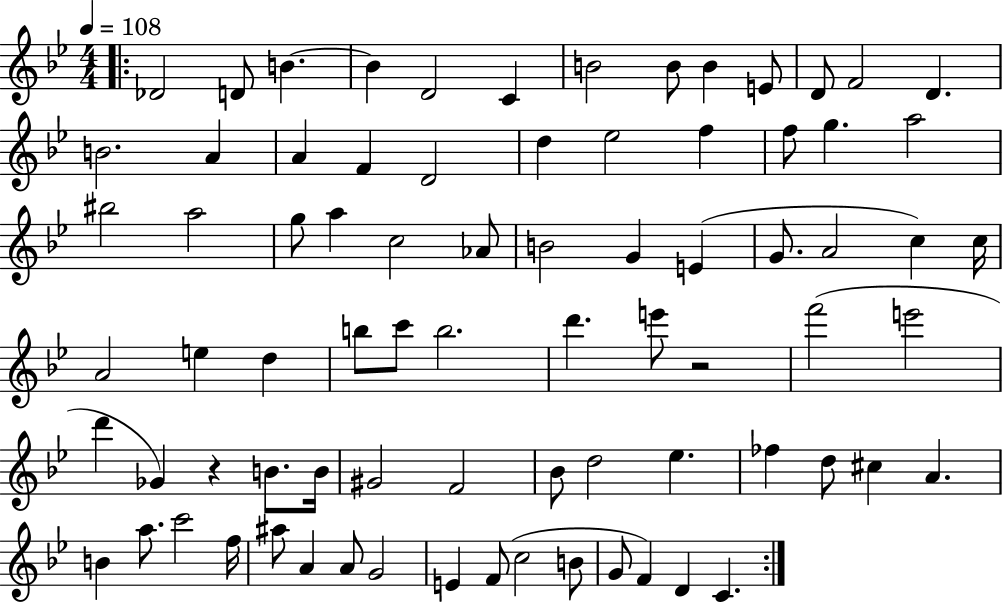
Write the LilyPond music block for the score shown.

{
  \clef treble
  \numericTimeSignature
  \time 4/4
  \key bes \major
  \tempo 4 = 108
  \repeat volta 2 { \bar ".|:" des'2 d'8 b'4.~ | b'4 d'2 c'4 | b'2 b'8 b'4 e'8 | d'8 f'2 d'4. | \break b'2. a'4 | a'4 f'4 d'2 | d''4 ees''2 f''4 | f''8 g''4. a''2 | \break bis''2 a''2 | g''8 a''4 c''2 aes'8 | b'2 g'4 e'4( | g'8. a'2 c''4) c''16 | \break a'2 e''4 d''4 | b''8 c'''8 b''2. | d'''4. e'''8 r2 | f'''2( e'''2 | \break d'''4 ges'4) r4 b'8. b'16 | gis'2 f'2 | bes'8 d''2 ees''4. | fes''4 d''8 cis''4 a'4. | \break b'4 a''8. c'''2 f''16 | ais''8 a'4 a'8 g'2 | e'4 f'8( c''2 b'8 | g'8 f'4) d'4 c'4. | \break }
}